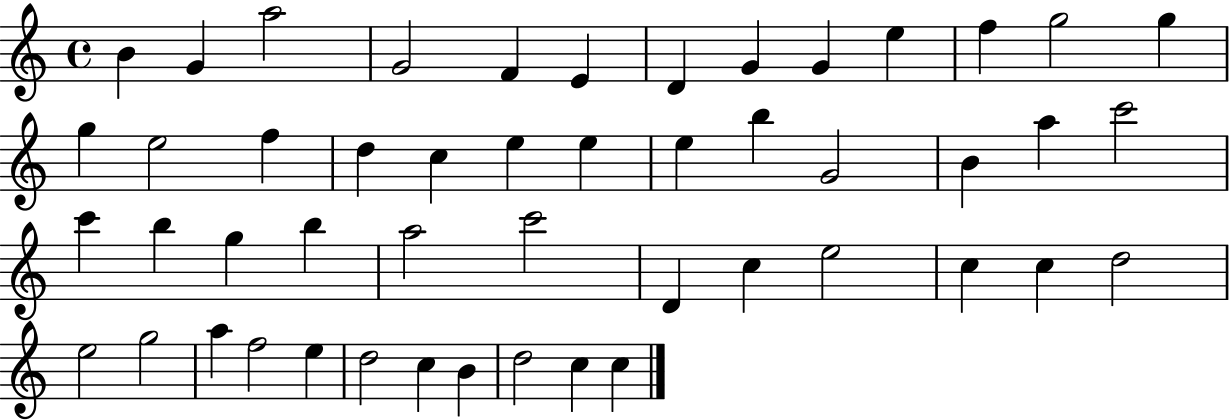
X:1
T:
M:C
L:1/8
K:C
B2 G2 a4 | G4 F2 E2 | D2 G2 G2 e2 | f2 g4 g2 |
g2 e4 f2 | d2 c2 e2 e2 | e2 b2 G4 | B2 a2 c'4 |
c'2 b2 g2 b2 | a4 c'4 | D2 c2 e4 | c2 c2 d4 |
e4 g4 | a2 f4 e2 | d4 c2 B2 | d4 c2 c2 |]